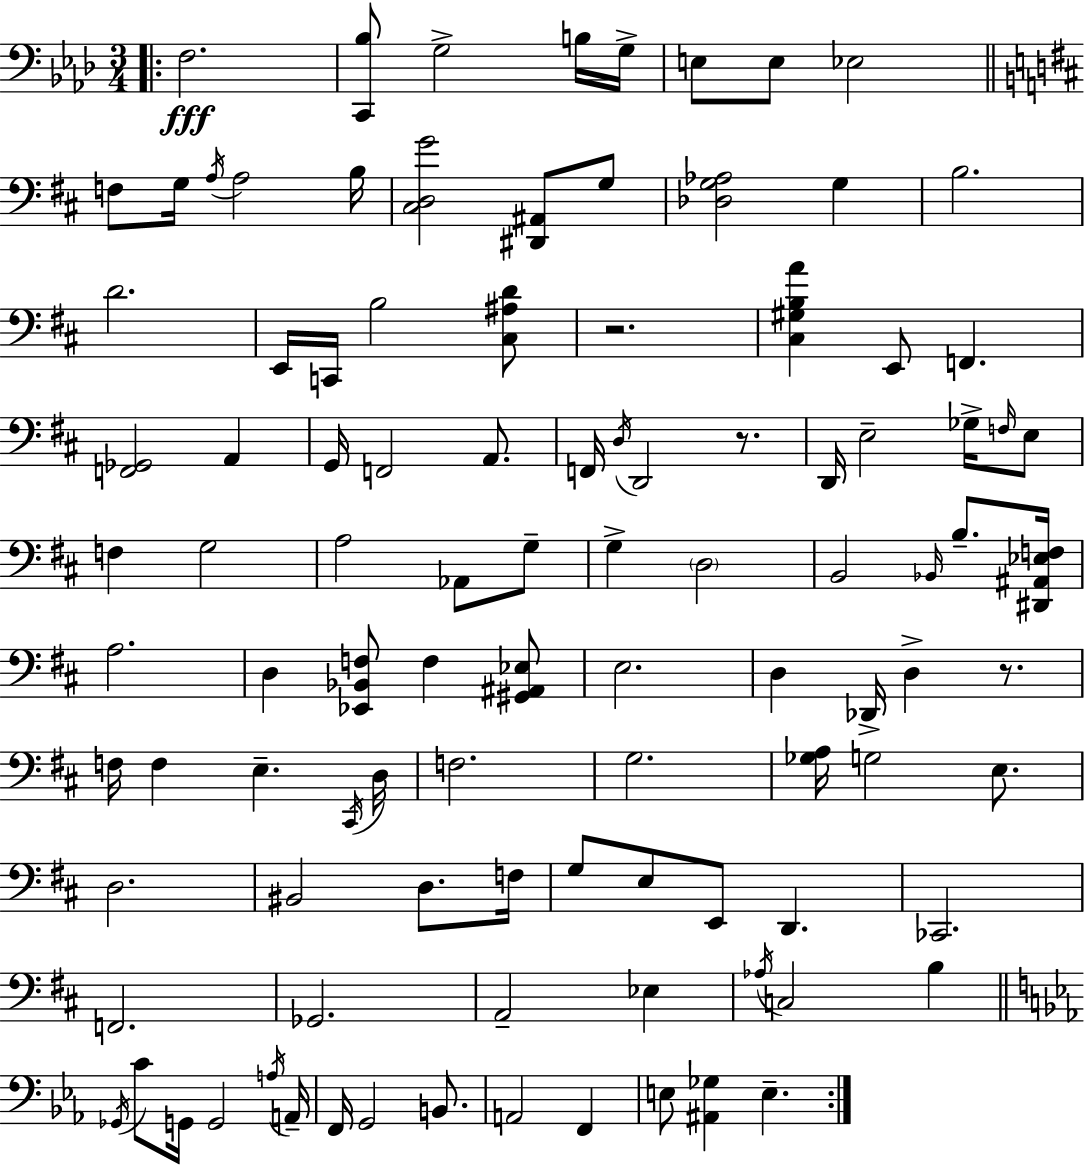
{
  \clef bass
  \numericTimeSignature
  \time 3/4
  \key aes \major
  \repeat volta 2 { \bar ".|:" f2.\fff | <c, bes>8 g2-> b16 g16-> | e8 e8 ees2 | \bar "||" \break \key d \major f8 g16 \acciaccatura { a16 } a2 b16 | <cis d g'>2 <dis, ais,>8 g8 | <des g aes>2 g4 | b2. | \break d'2. | e,16 c,16 b2 <cis ais d'>8 | r2. | <cis gis b a'>4 e,8 f,4. | \break <f, ges,>2 a,4 | g,16 f,2 a,8. | f,16 \acciaccatura { d16 } d,2 r8. | d,16 e2-- ges16-> \grace { f16 } e8 | \break f4 g2 | a2 aes,8 g8-- | g4-> \parenthesize d2 | b,2 \grace { bes,16 } b8.-- <dis, ais, ees f>16 | \break a2. | d4 <ees, bes, f>8 f4 <gis, ais, ees>8 | e2. | d4 des,16-> d4-> r8. | \break f16 f4 e4.-- \acciaccatura { cis,16 } d16 | f2. | g2. | <ges a>16 g2 e8. | \break d2. | bis,2 d8. f16 | g8 e8 e,8 d,4. | ces,2. | \break f,2. | ges,2. | a,2-- ees4 | \acciaccatura { aes16 } c2 b4 | \break \bar "||" \break \key c \minor \acciaccatura { ges,16 } c'8 g,16 g,2 \acciaccatura { a16 } a,16-- | f,16 g,2 b,8. | a,2 f,4 | e8 <ais, ges>4 e4.-- | \break }
}